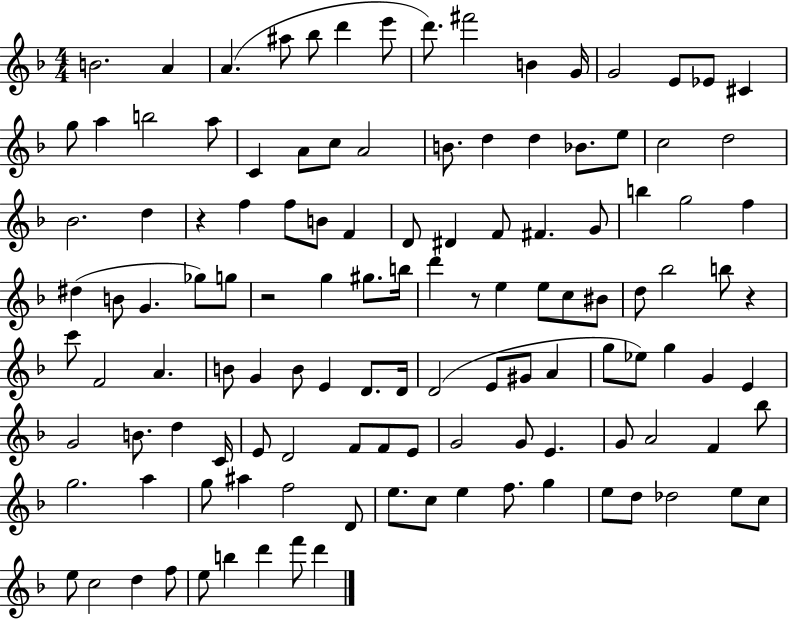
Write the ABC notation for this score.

X:1
T:
M:4/4
L:1/8
K:F
=B6 A2 | (A3 ^a b d'2 e' | d'3/2) ^f'4 =B2 G/2 | G4 E _E ^C2 |
g a2 =b4 a | C2 A c A4 | =B3/2 d2 d2 _B3/2 e | c4 d4 |
B6 d2 | z2 f2 f =B F2 | D ^D2 F ^F3 G | =b2 g4 f2 |
(^d2 =B G3 _g) =g | z4 g2 ^g3/2 =b/2 | d'2 z e2 e c ^B | d b4 =b z2 |
c' F4 A3 | =B G2 =B E2 D3/2 D/2 | (D4 E ^G A2 | g _e) g2 G2 =E2 |
G4 =B3/2 d2 C/2 | E D4 F F E | G4 G E3 | G A4 F2 b |
g6 a2 | g ^a2 f4 D | e3/2 c e2 f3/2 g2 | e d _d4 e c |
e c4 d2 f | e =b2 d'2 f' d'2 |]